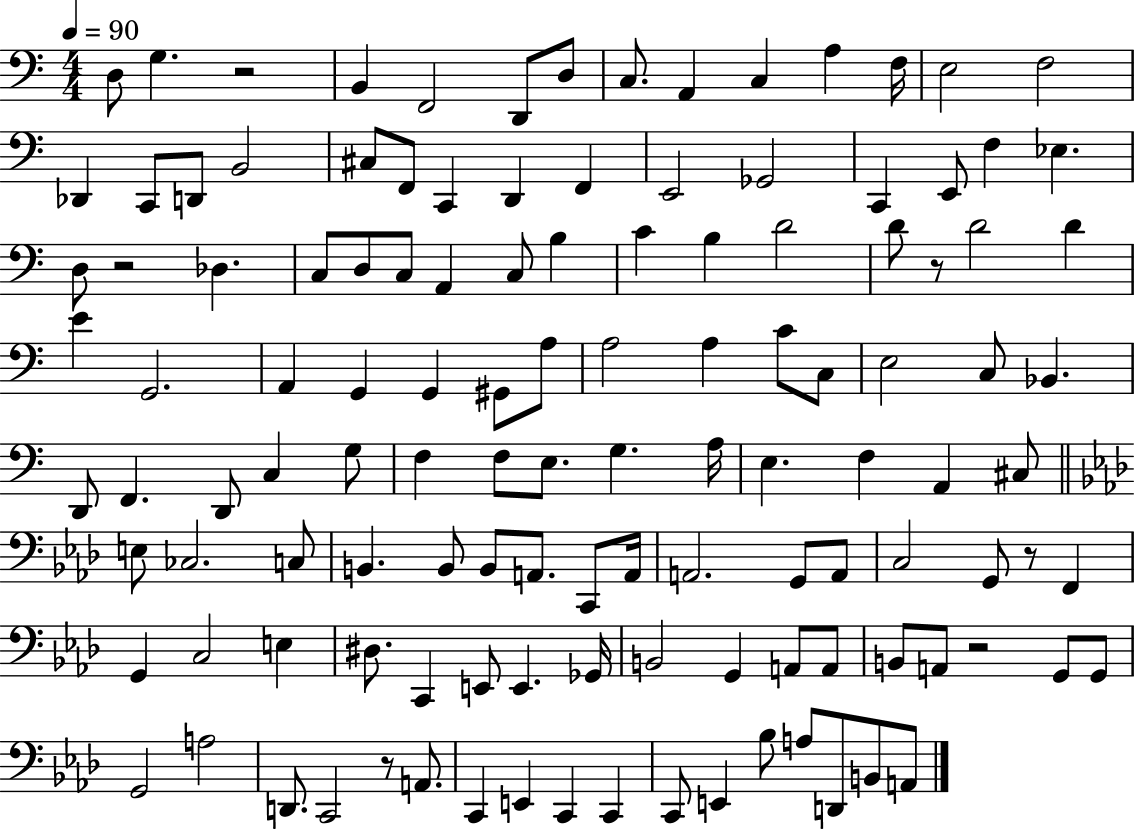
D3/e G3/q. R/h B2/q F2/h D2/e D3/e C3/e. A2/q C3/q A3/q F3/s E3/h F3/h Db2/q C2/e D2/e B2/h C#3/e F2/e C2/q D2/q F2/q E2/h Gb2/h C2/q E2/e F3/q Eb3/q. D3/e R/h Db3/q. C3/e D3/e C3/e A2/q C3/e B3/q C4/q B3/q D4/h D4/e R/e D4/h D4/q E4/q G2/h. A2/q G2/q G2/q G#2/e A3/e A3/h A3/q C4/e C3/e E3/h C3/e Bb2/q. D2/e F2/q. D2/e C3/q G3/e F3/q F3/e E3/e. G3/q. A3/s E3/q. F3/q A2/q C#3/e E3/e Cb3/h. C3/e B2/q. B2/e B2/e A2/e. C2/e A2/s A2/h. G2/e A2/e C3/h G2/e R/e F2/q G2/q C3/h E3/q D#3/e. C2/q E2/e E2/q. Gb2/s B2/h G2/q A2/e A2/e B2/e A2/e R/h G2/e G2/e G2/h A3/h D2/e. C2/h R/e A2/e. C2/q E2/q C2/q C2/q C2/e E2/q Bb3/e A3/e D2/e B2/e A2/e